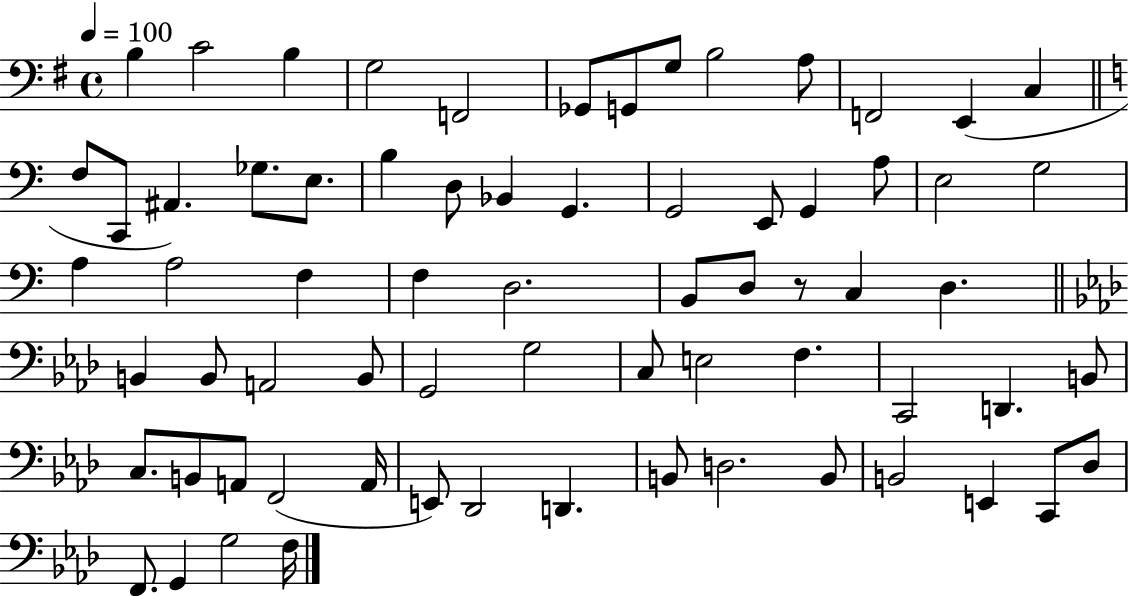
X:1
T:
M:C
L:1/8
Q:1/4=100
K:G clef=bass
B,2 C4 B,2 | G,4 =F,,4 | _G,, =G,, =G, B,4 A, | =F,,4 (E,,2 C,2 ||
K:Am clef=bass
F, C,, ^A,,3) _G,3/2 E,3/2 | B,2 D, _B,,2 G,,3 | G,,4 E,, G,,2 A, | E,4 G,4 |
A,2 A,4 F,2 | F,2 D,6 | B,, D, z C,2 D,3 ||
K:Fm clef=bass
=B,,2 =B,, =A,,4 =B,, | G,,4 G,4 | C, =E,4 F,3 | C,,4 =D,,3 =B,, |
C,3/2 =B,, =A,, (F,,4 =A,,/2 | =E,,) D,,4 =D,,3 | =B,, =D,6 =B,, | =B,,4 =E,,2 C,, D, |
F,,3/2 G,,2 G,4 F,/2 |]